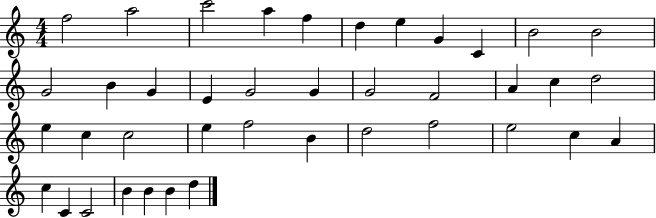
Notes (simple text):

F5/h A5/h C6/h A5/q F5/q D5/q E5/q G4/q C4/q B4/h B4/h G4/h B4/q G4/q E4/q G4/h G4/q G4/h F4/h A4/q C5/q D5/h E5/q C5/q C5/h E5/q F5/h B4/q D5/h F5/h E5/h C5/q A4/q C5/q C4/q C4/h B4/q B4/q B4/q D5/q